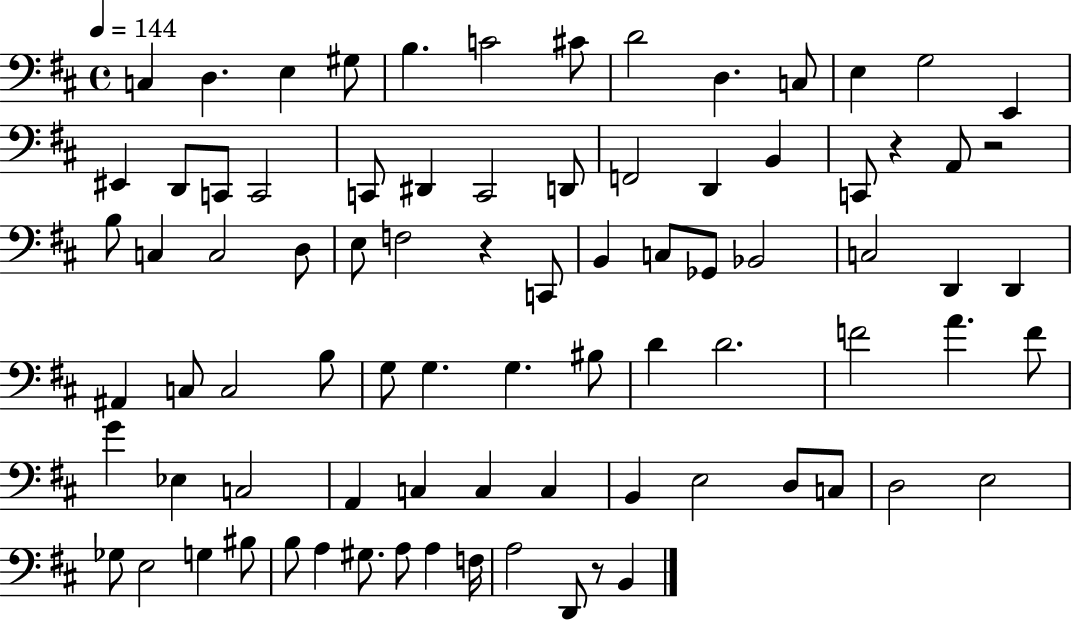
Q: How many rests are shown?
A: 4